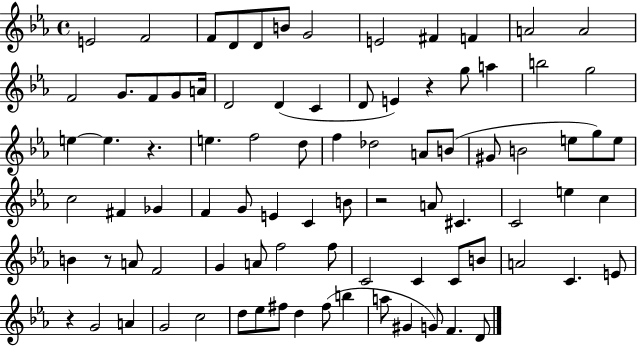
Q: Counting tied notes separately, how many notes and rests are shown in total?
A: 87